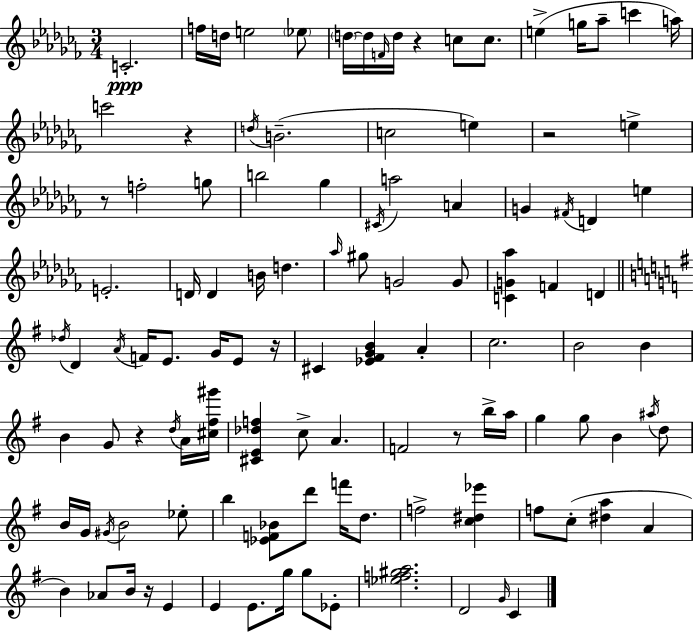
X:1
T:
M:3/4
L:1/8
K:Abm
!ppp!.=C6 | =f/2 =d/2 =e4 _e | =d/2- =d/2 {=F/2} =d/2 z2 =c =c3/2 | (!accent!=e2 =g/2 !tenuto!a =c'2 =a/2) |
=c'4 z2 | {/=d/2} (!tenuto!=B6 | =c4 =e2) | z4 !accent!=e2 |
z .=f4 =g | =b4 g2 | {/^C/2} =a4 =A2 | =G2 {/^F/2} =D2 =e2 |
.=E6 | =D/2 =D2 =B/2 =d3 | {a/2} ^g =G4 =G | [=C=Ga]2 =F2 =D2 ||
K:Em
{/_d/2} =D2 {/A/2} =F/2 E3/2 G/2 E z/2 | ^C2 [_EFGB]2 .A2 | c6 | B4 B2 |
B2 G z2 {/d/2} A/2 [^cf^g']/2 | [^CE_d=f]2 !accent!=c A3 | =F4 z !accent!b/2 a/2 | g2 g B2 {/^a/2} d |
B/2 G/2 {/^G/2} B4 ._e | b2 [_E=F_B] d' =f'/2 d3/2 | !accent!=f4 [c^d_e']2 | =f (.c [^da]2 A2 |
B2) _A B/2 z/2 E2 | E2 E3/2 g/2 g ._E | [_e=f^ga]6 | D4 {G/2} C2 |]